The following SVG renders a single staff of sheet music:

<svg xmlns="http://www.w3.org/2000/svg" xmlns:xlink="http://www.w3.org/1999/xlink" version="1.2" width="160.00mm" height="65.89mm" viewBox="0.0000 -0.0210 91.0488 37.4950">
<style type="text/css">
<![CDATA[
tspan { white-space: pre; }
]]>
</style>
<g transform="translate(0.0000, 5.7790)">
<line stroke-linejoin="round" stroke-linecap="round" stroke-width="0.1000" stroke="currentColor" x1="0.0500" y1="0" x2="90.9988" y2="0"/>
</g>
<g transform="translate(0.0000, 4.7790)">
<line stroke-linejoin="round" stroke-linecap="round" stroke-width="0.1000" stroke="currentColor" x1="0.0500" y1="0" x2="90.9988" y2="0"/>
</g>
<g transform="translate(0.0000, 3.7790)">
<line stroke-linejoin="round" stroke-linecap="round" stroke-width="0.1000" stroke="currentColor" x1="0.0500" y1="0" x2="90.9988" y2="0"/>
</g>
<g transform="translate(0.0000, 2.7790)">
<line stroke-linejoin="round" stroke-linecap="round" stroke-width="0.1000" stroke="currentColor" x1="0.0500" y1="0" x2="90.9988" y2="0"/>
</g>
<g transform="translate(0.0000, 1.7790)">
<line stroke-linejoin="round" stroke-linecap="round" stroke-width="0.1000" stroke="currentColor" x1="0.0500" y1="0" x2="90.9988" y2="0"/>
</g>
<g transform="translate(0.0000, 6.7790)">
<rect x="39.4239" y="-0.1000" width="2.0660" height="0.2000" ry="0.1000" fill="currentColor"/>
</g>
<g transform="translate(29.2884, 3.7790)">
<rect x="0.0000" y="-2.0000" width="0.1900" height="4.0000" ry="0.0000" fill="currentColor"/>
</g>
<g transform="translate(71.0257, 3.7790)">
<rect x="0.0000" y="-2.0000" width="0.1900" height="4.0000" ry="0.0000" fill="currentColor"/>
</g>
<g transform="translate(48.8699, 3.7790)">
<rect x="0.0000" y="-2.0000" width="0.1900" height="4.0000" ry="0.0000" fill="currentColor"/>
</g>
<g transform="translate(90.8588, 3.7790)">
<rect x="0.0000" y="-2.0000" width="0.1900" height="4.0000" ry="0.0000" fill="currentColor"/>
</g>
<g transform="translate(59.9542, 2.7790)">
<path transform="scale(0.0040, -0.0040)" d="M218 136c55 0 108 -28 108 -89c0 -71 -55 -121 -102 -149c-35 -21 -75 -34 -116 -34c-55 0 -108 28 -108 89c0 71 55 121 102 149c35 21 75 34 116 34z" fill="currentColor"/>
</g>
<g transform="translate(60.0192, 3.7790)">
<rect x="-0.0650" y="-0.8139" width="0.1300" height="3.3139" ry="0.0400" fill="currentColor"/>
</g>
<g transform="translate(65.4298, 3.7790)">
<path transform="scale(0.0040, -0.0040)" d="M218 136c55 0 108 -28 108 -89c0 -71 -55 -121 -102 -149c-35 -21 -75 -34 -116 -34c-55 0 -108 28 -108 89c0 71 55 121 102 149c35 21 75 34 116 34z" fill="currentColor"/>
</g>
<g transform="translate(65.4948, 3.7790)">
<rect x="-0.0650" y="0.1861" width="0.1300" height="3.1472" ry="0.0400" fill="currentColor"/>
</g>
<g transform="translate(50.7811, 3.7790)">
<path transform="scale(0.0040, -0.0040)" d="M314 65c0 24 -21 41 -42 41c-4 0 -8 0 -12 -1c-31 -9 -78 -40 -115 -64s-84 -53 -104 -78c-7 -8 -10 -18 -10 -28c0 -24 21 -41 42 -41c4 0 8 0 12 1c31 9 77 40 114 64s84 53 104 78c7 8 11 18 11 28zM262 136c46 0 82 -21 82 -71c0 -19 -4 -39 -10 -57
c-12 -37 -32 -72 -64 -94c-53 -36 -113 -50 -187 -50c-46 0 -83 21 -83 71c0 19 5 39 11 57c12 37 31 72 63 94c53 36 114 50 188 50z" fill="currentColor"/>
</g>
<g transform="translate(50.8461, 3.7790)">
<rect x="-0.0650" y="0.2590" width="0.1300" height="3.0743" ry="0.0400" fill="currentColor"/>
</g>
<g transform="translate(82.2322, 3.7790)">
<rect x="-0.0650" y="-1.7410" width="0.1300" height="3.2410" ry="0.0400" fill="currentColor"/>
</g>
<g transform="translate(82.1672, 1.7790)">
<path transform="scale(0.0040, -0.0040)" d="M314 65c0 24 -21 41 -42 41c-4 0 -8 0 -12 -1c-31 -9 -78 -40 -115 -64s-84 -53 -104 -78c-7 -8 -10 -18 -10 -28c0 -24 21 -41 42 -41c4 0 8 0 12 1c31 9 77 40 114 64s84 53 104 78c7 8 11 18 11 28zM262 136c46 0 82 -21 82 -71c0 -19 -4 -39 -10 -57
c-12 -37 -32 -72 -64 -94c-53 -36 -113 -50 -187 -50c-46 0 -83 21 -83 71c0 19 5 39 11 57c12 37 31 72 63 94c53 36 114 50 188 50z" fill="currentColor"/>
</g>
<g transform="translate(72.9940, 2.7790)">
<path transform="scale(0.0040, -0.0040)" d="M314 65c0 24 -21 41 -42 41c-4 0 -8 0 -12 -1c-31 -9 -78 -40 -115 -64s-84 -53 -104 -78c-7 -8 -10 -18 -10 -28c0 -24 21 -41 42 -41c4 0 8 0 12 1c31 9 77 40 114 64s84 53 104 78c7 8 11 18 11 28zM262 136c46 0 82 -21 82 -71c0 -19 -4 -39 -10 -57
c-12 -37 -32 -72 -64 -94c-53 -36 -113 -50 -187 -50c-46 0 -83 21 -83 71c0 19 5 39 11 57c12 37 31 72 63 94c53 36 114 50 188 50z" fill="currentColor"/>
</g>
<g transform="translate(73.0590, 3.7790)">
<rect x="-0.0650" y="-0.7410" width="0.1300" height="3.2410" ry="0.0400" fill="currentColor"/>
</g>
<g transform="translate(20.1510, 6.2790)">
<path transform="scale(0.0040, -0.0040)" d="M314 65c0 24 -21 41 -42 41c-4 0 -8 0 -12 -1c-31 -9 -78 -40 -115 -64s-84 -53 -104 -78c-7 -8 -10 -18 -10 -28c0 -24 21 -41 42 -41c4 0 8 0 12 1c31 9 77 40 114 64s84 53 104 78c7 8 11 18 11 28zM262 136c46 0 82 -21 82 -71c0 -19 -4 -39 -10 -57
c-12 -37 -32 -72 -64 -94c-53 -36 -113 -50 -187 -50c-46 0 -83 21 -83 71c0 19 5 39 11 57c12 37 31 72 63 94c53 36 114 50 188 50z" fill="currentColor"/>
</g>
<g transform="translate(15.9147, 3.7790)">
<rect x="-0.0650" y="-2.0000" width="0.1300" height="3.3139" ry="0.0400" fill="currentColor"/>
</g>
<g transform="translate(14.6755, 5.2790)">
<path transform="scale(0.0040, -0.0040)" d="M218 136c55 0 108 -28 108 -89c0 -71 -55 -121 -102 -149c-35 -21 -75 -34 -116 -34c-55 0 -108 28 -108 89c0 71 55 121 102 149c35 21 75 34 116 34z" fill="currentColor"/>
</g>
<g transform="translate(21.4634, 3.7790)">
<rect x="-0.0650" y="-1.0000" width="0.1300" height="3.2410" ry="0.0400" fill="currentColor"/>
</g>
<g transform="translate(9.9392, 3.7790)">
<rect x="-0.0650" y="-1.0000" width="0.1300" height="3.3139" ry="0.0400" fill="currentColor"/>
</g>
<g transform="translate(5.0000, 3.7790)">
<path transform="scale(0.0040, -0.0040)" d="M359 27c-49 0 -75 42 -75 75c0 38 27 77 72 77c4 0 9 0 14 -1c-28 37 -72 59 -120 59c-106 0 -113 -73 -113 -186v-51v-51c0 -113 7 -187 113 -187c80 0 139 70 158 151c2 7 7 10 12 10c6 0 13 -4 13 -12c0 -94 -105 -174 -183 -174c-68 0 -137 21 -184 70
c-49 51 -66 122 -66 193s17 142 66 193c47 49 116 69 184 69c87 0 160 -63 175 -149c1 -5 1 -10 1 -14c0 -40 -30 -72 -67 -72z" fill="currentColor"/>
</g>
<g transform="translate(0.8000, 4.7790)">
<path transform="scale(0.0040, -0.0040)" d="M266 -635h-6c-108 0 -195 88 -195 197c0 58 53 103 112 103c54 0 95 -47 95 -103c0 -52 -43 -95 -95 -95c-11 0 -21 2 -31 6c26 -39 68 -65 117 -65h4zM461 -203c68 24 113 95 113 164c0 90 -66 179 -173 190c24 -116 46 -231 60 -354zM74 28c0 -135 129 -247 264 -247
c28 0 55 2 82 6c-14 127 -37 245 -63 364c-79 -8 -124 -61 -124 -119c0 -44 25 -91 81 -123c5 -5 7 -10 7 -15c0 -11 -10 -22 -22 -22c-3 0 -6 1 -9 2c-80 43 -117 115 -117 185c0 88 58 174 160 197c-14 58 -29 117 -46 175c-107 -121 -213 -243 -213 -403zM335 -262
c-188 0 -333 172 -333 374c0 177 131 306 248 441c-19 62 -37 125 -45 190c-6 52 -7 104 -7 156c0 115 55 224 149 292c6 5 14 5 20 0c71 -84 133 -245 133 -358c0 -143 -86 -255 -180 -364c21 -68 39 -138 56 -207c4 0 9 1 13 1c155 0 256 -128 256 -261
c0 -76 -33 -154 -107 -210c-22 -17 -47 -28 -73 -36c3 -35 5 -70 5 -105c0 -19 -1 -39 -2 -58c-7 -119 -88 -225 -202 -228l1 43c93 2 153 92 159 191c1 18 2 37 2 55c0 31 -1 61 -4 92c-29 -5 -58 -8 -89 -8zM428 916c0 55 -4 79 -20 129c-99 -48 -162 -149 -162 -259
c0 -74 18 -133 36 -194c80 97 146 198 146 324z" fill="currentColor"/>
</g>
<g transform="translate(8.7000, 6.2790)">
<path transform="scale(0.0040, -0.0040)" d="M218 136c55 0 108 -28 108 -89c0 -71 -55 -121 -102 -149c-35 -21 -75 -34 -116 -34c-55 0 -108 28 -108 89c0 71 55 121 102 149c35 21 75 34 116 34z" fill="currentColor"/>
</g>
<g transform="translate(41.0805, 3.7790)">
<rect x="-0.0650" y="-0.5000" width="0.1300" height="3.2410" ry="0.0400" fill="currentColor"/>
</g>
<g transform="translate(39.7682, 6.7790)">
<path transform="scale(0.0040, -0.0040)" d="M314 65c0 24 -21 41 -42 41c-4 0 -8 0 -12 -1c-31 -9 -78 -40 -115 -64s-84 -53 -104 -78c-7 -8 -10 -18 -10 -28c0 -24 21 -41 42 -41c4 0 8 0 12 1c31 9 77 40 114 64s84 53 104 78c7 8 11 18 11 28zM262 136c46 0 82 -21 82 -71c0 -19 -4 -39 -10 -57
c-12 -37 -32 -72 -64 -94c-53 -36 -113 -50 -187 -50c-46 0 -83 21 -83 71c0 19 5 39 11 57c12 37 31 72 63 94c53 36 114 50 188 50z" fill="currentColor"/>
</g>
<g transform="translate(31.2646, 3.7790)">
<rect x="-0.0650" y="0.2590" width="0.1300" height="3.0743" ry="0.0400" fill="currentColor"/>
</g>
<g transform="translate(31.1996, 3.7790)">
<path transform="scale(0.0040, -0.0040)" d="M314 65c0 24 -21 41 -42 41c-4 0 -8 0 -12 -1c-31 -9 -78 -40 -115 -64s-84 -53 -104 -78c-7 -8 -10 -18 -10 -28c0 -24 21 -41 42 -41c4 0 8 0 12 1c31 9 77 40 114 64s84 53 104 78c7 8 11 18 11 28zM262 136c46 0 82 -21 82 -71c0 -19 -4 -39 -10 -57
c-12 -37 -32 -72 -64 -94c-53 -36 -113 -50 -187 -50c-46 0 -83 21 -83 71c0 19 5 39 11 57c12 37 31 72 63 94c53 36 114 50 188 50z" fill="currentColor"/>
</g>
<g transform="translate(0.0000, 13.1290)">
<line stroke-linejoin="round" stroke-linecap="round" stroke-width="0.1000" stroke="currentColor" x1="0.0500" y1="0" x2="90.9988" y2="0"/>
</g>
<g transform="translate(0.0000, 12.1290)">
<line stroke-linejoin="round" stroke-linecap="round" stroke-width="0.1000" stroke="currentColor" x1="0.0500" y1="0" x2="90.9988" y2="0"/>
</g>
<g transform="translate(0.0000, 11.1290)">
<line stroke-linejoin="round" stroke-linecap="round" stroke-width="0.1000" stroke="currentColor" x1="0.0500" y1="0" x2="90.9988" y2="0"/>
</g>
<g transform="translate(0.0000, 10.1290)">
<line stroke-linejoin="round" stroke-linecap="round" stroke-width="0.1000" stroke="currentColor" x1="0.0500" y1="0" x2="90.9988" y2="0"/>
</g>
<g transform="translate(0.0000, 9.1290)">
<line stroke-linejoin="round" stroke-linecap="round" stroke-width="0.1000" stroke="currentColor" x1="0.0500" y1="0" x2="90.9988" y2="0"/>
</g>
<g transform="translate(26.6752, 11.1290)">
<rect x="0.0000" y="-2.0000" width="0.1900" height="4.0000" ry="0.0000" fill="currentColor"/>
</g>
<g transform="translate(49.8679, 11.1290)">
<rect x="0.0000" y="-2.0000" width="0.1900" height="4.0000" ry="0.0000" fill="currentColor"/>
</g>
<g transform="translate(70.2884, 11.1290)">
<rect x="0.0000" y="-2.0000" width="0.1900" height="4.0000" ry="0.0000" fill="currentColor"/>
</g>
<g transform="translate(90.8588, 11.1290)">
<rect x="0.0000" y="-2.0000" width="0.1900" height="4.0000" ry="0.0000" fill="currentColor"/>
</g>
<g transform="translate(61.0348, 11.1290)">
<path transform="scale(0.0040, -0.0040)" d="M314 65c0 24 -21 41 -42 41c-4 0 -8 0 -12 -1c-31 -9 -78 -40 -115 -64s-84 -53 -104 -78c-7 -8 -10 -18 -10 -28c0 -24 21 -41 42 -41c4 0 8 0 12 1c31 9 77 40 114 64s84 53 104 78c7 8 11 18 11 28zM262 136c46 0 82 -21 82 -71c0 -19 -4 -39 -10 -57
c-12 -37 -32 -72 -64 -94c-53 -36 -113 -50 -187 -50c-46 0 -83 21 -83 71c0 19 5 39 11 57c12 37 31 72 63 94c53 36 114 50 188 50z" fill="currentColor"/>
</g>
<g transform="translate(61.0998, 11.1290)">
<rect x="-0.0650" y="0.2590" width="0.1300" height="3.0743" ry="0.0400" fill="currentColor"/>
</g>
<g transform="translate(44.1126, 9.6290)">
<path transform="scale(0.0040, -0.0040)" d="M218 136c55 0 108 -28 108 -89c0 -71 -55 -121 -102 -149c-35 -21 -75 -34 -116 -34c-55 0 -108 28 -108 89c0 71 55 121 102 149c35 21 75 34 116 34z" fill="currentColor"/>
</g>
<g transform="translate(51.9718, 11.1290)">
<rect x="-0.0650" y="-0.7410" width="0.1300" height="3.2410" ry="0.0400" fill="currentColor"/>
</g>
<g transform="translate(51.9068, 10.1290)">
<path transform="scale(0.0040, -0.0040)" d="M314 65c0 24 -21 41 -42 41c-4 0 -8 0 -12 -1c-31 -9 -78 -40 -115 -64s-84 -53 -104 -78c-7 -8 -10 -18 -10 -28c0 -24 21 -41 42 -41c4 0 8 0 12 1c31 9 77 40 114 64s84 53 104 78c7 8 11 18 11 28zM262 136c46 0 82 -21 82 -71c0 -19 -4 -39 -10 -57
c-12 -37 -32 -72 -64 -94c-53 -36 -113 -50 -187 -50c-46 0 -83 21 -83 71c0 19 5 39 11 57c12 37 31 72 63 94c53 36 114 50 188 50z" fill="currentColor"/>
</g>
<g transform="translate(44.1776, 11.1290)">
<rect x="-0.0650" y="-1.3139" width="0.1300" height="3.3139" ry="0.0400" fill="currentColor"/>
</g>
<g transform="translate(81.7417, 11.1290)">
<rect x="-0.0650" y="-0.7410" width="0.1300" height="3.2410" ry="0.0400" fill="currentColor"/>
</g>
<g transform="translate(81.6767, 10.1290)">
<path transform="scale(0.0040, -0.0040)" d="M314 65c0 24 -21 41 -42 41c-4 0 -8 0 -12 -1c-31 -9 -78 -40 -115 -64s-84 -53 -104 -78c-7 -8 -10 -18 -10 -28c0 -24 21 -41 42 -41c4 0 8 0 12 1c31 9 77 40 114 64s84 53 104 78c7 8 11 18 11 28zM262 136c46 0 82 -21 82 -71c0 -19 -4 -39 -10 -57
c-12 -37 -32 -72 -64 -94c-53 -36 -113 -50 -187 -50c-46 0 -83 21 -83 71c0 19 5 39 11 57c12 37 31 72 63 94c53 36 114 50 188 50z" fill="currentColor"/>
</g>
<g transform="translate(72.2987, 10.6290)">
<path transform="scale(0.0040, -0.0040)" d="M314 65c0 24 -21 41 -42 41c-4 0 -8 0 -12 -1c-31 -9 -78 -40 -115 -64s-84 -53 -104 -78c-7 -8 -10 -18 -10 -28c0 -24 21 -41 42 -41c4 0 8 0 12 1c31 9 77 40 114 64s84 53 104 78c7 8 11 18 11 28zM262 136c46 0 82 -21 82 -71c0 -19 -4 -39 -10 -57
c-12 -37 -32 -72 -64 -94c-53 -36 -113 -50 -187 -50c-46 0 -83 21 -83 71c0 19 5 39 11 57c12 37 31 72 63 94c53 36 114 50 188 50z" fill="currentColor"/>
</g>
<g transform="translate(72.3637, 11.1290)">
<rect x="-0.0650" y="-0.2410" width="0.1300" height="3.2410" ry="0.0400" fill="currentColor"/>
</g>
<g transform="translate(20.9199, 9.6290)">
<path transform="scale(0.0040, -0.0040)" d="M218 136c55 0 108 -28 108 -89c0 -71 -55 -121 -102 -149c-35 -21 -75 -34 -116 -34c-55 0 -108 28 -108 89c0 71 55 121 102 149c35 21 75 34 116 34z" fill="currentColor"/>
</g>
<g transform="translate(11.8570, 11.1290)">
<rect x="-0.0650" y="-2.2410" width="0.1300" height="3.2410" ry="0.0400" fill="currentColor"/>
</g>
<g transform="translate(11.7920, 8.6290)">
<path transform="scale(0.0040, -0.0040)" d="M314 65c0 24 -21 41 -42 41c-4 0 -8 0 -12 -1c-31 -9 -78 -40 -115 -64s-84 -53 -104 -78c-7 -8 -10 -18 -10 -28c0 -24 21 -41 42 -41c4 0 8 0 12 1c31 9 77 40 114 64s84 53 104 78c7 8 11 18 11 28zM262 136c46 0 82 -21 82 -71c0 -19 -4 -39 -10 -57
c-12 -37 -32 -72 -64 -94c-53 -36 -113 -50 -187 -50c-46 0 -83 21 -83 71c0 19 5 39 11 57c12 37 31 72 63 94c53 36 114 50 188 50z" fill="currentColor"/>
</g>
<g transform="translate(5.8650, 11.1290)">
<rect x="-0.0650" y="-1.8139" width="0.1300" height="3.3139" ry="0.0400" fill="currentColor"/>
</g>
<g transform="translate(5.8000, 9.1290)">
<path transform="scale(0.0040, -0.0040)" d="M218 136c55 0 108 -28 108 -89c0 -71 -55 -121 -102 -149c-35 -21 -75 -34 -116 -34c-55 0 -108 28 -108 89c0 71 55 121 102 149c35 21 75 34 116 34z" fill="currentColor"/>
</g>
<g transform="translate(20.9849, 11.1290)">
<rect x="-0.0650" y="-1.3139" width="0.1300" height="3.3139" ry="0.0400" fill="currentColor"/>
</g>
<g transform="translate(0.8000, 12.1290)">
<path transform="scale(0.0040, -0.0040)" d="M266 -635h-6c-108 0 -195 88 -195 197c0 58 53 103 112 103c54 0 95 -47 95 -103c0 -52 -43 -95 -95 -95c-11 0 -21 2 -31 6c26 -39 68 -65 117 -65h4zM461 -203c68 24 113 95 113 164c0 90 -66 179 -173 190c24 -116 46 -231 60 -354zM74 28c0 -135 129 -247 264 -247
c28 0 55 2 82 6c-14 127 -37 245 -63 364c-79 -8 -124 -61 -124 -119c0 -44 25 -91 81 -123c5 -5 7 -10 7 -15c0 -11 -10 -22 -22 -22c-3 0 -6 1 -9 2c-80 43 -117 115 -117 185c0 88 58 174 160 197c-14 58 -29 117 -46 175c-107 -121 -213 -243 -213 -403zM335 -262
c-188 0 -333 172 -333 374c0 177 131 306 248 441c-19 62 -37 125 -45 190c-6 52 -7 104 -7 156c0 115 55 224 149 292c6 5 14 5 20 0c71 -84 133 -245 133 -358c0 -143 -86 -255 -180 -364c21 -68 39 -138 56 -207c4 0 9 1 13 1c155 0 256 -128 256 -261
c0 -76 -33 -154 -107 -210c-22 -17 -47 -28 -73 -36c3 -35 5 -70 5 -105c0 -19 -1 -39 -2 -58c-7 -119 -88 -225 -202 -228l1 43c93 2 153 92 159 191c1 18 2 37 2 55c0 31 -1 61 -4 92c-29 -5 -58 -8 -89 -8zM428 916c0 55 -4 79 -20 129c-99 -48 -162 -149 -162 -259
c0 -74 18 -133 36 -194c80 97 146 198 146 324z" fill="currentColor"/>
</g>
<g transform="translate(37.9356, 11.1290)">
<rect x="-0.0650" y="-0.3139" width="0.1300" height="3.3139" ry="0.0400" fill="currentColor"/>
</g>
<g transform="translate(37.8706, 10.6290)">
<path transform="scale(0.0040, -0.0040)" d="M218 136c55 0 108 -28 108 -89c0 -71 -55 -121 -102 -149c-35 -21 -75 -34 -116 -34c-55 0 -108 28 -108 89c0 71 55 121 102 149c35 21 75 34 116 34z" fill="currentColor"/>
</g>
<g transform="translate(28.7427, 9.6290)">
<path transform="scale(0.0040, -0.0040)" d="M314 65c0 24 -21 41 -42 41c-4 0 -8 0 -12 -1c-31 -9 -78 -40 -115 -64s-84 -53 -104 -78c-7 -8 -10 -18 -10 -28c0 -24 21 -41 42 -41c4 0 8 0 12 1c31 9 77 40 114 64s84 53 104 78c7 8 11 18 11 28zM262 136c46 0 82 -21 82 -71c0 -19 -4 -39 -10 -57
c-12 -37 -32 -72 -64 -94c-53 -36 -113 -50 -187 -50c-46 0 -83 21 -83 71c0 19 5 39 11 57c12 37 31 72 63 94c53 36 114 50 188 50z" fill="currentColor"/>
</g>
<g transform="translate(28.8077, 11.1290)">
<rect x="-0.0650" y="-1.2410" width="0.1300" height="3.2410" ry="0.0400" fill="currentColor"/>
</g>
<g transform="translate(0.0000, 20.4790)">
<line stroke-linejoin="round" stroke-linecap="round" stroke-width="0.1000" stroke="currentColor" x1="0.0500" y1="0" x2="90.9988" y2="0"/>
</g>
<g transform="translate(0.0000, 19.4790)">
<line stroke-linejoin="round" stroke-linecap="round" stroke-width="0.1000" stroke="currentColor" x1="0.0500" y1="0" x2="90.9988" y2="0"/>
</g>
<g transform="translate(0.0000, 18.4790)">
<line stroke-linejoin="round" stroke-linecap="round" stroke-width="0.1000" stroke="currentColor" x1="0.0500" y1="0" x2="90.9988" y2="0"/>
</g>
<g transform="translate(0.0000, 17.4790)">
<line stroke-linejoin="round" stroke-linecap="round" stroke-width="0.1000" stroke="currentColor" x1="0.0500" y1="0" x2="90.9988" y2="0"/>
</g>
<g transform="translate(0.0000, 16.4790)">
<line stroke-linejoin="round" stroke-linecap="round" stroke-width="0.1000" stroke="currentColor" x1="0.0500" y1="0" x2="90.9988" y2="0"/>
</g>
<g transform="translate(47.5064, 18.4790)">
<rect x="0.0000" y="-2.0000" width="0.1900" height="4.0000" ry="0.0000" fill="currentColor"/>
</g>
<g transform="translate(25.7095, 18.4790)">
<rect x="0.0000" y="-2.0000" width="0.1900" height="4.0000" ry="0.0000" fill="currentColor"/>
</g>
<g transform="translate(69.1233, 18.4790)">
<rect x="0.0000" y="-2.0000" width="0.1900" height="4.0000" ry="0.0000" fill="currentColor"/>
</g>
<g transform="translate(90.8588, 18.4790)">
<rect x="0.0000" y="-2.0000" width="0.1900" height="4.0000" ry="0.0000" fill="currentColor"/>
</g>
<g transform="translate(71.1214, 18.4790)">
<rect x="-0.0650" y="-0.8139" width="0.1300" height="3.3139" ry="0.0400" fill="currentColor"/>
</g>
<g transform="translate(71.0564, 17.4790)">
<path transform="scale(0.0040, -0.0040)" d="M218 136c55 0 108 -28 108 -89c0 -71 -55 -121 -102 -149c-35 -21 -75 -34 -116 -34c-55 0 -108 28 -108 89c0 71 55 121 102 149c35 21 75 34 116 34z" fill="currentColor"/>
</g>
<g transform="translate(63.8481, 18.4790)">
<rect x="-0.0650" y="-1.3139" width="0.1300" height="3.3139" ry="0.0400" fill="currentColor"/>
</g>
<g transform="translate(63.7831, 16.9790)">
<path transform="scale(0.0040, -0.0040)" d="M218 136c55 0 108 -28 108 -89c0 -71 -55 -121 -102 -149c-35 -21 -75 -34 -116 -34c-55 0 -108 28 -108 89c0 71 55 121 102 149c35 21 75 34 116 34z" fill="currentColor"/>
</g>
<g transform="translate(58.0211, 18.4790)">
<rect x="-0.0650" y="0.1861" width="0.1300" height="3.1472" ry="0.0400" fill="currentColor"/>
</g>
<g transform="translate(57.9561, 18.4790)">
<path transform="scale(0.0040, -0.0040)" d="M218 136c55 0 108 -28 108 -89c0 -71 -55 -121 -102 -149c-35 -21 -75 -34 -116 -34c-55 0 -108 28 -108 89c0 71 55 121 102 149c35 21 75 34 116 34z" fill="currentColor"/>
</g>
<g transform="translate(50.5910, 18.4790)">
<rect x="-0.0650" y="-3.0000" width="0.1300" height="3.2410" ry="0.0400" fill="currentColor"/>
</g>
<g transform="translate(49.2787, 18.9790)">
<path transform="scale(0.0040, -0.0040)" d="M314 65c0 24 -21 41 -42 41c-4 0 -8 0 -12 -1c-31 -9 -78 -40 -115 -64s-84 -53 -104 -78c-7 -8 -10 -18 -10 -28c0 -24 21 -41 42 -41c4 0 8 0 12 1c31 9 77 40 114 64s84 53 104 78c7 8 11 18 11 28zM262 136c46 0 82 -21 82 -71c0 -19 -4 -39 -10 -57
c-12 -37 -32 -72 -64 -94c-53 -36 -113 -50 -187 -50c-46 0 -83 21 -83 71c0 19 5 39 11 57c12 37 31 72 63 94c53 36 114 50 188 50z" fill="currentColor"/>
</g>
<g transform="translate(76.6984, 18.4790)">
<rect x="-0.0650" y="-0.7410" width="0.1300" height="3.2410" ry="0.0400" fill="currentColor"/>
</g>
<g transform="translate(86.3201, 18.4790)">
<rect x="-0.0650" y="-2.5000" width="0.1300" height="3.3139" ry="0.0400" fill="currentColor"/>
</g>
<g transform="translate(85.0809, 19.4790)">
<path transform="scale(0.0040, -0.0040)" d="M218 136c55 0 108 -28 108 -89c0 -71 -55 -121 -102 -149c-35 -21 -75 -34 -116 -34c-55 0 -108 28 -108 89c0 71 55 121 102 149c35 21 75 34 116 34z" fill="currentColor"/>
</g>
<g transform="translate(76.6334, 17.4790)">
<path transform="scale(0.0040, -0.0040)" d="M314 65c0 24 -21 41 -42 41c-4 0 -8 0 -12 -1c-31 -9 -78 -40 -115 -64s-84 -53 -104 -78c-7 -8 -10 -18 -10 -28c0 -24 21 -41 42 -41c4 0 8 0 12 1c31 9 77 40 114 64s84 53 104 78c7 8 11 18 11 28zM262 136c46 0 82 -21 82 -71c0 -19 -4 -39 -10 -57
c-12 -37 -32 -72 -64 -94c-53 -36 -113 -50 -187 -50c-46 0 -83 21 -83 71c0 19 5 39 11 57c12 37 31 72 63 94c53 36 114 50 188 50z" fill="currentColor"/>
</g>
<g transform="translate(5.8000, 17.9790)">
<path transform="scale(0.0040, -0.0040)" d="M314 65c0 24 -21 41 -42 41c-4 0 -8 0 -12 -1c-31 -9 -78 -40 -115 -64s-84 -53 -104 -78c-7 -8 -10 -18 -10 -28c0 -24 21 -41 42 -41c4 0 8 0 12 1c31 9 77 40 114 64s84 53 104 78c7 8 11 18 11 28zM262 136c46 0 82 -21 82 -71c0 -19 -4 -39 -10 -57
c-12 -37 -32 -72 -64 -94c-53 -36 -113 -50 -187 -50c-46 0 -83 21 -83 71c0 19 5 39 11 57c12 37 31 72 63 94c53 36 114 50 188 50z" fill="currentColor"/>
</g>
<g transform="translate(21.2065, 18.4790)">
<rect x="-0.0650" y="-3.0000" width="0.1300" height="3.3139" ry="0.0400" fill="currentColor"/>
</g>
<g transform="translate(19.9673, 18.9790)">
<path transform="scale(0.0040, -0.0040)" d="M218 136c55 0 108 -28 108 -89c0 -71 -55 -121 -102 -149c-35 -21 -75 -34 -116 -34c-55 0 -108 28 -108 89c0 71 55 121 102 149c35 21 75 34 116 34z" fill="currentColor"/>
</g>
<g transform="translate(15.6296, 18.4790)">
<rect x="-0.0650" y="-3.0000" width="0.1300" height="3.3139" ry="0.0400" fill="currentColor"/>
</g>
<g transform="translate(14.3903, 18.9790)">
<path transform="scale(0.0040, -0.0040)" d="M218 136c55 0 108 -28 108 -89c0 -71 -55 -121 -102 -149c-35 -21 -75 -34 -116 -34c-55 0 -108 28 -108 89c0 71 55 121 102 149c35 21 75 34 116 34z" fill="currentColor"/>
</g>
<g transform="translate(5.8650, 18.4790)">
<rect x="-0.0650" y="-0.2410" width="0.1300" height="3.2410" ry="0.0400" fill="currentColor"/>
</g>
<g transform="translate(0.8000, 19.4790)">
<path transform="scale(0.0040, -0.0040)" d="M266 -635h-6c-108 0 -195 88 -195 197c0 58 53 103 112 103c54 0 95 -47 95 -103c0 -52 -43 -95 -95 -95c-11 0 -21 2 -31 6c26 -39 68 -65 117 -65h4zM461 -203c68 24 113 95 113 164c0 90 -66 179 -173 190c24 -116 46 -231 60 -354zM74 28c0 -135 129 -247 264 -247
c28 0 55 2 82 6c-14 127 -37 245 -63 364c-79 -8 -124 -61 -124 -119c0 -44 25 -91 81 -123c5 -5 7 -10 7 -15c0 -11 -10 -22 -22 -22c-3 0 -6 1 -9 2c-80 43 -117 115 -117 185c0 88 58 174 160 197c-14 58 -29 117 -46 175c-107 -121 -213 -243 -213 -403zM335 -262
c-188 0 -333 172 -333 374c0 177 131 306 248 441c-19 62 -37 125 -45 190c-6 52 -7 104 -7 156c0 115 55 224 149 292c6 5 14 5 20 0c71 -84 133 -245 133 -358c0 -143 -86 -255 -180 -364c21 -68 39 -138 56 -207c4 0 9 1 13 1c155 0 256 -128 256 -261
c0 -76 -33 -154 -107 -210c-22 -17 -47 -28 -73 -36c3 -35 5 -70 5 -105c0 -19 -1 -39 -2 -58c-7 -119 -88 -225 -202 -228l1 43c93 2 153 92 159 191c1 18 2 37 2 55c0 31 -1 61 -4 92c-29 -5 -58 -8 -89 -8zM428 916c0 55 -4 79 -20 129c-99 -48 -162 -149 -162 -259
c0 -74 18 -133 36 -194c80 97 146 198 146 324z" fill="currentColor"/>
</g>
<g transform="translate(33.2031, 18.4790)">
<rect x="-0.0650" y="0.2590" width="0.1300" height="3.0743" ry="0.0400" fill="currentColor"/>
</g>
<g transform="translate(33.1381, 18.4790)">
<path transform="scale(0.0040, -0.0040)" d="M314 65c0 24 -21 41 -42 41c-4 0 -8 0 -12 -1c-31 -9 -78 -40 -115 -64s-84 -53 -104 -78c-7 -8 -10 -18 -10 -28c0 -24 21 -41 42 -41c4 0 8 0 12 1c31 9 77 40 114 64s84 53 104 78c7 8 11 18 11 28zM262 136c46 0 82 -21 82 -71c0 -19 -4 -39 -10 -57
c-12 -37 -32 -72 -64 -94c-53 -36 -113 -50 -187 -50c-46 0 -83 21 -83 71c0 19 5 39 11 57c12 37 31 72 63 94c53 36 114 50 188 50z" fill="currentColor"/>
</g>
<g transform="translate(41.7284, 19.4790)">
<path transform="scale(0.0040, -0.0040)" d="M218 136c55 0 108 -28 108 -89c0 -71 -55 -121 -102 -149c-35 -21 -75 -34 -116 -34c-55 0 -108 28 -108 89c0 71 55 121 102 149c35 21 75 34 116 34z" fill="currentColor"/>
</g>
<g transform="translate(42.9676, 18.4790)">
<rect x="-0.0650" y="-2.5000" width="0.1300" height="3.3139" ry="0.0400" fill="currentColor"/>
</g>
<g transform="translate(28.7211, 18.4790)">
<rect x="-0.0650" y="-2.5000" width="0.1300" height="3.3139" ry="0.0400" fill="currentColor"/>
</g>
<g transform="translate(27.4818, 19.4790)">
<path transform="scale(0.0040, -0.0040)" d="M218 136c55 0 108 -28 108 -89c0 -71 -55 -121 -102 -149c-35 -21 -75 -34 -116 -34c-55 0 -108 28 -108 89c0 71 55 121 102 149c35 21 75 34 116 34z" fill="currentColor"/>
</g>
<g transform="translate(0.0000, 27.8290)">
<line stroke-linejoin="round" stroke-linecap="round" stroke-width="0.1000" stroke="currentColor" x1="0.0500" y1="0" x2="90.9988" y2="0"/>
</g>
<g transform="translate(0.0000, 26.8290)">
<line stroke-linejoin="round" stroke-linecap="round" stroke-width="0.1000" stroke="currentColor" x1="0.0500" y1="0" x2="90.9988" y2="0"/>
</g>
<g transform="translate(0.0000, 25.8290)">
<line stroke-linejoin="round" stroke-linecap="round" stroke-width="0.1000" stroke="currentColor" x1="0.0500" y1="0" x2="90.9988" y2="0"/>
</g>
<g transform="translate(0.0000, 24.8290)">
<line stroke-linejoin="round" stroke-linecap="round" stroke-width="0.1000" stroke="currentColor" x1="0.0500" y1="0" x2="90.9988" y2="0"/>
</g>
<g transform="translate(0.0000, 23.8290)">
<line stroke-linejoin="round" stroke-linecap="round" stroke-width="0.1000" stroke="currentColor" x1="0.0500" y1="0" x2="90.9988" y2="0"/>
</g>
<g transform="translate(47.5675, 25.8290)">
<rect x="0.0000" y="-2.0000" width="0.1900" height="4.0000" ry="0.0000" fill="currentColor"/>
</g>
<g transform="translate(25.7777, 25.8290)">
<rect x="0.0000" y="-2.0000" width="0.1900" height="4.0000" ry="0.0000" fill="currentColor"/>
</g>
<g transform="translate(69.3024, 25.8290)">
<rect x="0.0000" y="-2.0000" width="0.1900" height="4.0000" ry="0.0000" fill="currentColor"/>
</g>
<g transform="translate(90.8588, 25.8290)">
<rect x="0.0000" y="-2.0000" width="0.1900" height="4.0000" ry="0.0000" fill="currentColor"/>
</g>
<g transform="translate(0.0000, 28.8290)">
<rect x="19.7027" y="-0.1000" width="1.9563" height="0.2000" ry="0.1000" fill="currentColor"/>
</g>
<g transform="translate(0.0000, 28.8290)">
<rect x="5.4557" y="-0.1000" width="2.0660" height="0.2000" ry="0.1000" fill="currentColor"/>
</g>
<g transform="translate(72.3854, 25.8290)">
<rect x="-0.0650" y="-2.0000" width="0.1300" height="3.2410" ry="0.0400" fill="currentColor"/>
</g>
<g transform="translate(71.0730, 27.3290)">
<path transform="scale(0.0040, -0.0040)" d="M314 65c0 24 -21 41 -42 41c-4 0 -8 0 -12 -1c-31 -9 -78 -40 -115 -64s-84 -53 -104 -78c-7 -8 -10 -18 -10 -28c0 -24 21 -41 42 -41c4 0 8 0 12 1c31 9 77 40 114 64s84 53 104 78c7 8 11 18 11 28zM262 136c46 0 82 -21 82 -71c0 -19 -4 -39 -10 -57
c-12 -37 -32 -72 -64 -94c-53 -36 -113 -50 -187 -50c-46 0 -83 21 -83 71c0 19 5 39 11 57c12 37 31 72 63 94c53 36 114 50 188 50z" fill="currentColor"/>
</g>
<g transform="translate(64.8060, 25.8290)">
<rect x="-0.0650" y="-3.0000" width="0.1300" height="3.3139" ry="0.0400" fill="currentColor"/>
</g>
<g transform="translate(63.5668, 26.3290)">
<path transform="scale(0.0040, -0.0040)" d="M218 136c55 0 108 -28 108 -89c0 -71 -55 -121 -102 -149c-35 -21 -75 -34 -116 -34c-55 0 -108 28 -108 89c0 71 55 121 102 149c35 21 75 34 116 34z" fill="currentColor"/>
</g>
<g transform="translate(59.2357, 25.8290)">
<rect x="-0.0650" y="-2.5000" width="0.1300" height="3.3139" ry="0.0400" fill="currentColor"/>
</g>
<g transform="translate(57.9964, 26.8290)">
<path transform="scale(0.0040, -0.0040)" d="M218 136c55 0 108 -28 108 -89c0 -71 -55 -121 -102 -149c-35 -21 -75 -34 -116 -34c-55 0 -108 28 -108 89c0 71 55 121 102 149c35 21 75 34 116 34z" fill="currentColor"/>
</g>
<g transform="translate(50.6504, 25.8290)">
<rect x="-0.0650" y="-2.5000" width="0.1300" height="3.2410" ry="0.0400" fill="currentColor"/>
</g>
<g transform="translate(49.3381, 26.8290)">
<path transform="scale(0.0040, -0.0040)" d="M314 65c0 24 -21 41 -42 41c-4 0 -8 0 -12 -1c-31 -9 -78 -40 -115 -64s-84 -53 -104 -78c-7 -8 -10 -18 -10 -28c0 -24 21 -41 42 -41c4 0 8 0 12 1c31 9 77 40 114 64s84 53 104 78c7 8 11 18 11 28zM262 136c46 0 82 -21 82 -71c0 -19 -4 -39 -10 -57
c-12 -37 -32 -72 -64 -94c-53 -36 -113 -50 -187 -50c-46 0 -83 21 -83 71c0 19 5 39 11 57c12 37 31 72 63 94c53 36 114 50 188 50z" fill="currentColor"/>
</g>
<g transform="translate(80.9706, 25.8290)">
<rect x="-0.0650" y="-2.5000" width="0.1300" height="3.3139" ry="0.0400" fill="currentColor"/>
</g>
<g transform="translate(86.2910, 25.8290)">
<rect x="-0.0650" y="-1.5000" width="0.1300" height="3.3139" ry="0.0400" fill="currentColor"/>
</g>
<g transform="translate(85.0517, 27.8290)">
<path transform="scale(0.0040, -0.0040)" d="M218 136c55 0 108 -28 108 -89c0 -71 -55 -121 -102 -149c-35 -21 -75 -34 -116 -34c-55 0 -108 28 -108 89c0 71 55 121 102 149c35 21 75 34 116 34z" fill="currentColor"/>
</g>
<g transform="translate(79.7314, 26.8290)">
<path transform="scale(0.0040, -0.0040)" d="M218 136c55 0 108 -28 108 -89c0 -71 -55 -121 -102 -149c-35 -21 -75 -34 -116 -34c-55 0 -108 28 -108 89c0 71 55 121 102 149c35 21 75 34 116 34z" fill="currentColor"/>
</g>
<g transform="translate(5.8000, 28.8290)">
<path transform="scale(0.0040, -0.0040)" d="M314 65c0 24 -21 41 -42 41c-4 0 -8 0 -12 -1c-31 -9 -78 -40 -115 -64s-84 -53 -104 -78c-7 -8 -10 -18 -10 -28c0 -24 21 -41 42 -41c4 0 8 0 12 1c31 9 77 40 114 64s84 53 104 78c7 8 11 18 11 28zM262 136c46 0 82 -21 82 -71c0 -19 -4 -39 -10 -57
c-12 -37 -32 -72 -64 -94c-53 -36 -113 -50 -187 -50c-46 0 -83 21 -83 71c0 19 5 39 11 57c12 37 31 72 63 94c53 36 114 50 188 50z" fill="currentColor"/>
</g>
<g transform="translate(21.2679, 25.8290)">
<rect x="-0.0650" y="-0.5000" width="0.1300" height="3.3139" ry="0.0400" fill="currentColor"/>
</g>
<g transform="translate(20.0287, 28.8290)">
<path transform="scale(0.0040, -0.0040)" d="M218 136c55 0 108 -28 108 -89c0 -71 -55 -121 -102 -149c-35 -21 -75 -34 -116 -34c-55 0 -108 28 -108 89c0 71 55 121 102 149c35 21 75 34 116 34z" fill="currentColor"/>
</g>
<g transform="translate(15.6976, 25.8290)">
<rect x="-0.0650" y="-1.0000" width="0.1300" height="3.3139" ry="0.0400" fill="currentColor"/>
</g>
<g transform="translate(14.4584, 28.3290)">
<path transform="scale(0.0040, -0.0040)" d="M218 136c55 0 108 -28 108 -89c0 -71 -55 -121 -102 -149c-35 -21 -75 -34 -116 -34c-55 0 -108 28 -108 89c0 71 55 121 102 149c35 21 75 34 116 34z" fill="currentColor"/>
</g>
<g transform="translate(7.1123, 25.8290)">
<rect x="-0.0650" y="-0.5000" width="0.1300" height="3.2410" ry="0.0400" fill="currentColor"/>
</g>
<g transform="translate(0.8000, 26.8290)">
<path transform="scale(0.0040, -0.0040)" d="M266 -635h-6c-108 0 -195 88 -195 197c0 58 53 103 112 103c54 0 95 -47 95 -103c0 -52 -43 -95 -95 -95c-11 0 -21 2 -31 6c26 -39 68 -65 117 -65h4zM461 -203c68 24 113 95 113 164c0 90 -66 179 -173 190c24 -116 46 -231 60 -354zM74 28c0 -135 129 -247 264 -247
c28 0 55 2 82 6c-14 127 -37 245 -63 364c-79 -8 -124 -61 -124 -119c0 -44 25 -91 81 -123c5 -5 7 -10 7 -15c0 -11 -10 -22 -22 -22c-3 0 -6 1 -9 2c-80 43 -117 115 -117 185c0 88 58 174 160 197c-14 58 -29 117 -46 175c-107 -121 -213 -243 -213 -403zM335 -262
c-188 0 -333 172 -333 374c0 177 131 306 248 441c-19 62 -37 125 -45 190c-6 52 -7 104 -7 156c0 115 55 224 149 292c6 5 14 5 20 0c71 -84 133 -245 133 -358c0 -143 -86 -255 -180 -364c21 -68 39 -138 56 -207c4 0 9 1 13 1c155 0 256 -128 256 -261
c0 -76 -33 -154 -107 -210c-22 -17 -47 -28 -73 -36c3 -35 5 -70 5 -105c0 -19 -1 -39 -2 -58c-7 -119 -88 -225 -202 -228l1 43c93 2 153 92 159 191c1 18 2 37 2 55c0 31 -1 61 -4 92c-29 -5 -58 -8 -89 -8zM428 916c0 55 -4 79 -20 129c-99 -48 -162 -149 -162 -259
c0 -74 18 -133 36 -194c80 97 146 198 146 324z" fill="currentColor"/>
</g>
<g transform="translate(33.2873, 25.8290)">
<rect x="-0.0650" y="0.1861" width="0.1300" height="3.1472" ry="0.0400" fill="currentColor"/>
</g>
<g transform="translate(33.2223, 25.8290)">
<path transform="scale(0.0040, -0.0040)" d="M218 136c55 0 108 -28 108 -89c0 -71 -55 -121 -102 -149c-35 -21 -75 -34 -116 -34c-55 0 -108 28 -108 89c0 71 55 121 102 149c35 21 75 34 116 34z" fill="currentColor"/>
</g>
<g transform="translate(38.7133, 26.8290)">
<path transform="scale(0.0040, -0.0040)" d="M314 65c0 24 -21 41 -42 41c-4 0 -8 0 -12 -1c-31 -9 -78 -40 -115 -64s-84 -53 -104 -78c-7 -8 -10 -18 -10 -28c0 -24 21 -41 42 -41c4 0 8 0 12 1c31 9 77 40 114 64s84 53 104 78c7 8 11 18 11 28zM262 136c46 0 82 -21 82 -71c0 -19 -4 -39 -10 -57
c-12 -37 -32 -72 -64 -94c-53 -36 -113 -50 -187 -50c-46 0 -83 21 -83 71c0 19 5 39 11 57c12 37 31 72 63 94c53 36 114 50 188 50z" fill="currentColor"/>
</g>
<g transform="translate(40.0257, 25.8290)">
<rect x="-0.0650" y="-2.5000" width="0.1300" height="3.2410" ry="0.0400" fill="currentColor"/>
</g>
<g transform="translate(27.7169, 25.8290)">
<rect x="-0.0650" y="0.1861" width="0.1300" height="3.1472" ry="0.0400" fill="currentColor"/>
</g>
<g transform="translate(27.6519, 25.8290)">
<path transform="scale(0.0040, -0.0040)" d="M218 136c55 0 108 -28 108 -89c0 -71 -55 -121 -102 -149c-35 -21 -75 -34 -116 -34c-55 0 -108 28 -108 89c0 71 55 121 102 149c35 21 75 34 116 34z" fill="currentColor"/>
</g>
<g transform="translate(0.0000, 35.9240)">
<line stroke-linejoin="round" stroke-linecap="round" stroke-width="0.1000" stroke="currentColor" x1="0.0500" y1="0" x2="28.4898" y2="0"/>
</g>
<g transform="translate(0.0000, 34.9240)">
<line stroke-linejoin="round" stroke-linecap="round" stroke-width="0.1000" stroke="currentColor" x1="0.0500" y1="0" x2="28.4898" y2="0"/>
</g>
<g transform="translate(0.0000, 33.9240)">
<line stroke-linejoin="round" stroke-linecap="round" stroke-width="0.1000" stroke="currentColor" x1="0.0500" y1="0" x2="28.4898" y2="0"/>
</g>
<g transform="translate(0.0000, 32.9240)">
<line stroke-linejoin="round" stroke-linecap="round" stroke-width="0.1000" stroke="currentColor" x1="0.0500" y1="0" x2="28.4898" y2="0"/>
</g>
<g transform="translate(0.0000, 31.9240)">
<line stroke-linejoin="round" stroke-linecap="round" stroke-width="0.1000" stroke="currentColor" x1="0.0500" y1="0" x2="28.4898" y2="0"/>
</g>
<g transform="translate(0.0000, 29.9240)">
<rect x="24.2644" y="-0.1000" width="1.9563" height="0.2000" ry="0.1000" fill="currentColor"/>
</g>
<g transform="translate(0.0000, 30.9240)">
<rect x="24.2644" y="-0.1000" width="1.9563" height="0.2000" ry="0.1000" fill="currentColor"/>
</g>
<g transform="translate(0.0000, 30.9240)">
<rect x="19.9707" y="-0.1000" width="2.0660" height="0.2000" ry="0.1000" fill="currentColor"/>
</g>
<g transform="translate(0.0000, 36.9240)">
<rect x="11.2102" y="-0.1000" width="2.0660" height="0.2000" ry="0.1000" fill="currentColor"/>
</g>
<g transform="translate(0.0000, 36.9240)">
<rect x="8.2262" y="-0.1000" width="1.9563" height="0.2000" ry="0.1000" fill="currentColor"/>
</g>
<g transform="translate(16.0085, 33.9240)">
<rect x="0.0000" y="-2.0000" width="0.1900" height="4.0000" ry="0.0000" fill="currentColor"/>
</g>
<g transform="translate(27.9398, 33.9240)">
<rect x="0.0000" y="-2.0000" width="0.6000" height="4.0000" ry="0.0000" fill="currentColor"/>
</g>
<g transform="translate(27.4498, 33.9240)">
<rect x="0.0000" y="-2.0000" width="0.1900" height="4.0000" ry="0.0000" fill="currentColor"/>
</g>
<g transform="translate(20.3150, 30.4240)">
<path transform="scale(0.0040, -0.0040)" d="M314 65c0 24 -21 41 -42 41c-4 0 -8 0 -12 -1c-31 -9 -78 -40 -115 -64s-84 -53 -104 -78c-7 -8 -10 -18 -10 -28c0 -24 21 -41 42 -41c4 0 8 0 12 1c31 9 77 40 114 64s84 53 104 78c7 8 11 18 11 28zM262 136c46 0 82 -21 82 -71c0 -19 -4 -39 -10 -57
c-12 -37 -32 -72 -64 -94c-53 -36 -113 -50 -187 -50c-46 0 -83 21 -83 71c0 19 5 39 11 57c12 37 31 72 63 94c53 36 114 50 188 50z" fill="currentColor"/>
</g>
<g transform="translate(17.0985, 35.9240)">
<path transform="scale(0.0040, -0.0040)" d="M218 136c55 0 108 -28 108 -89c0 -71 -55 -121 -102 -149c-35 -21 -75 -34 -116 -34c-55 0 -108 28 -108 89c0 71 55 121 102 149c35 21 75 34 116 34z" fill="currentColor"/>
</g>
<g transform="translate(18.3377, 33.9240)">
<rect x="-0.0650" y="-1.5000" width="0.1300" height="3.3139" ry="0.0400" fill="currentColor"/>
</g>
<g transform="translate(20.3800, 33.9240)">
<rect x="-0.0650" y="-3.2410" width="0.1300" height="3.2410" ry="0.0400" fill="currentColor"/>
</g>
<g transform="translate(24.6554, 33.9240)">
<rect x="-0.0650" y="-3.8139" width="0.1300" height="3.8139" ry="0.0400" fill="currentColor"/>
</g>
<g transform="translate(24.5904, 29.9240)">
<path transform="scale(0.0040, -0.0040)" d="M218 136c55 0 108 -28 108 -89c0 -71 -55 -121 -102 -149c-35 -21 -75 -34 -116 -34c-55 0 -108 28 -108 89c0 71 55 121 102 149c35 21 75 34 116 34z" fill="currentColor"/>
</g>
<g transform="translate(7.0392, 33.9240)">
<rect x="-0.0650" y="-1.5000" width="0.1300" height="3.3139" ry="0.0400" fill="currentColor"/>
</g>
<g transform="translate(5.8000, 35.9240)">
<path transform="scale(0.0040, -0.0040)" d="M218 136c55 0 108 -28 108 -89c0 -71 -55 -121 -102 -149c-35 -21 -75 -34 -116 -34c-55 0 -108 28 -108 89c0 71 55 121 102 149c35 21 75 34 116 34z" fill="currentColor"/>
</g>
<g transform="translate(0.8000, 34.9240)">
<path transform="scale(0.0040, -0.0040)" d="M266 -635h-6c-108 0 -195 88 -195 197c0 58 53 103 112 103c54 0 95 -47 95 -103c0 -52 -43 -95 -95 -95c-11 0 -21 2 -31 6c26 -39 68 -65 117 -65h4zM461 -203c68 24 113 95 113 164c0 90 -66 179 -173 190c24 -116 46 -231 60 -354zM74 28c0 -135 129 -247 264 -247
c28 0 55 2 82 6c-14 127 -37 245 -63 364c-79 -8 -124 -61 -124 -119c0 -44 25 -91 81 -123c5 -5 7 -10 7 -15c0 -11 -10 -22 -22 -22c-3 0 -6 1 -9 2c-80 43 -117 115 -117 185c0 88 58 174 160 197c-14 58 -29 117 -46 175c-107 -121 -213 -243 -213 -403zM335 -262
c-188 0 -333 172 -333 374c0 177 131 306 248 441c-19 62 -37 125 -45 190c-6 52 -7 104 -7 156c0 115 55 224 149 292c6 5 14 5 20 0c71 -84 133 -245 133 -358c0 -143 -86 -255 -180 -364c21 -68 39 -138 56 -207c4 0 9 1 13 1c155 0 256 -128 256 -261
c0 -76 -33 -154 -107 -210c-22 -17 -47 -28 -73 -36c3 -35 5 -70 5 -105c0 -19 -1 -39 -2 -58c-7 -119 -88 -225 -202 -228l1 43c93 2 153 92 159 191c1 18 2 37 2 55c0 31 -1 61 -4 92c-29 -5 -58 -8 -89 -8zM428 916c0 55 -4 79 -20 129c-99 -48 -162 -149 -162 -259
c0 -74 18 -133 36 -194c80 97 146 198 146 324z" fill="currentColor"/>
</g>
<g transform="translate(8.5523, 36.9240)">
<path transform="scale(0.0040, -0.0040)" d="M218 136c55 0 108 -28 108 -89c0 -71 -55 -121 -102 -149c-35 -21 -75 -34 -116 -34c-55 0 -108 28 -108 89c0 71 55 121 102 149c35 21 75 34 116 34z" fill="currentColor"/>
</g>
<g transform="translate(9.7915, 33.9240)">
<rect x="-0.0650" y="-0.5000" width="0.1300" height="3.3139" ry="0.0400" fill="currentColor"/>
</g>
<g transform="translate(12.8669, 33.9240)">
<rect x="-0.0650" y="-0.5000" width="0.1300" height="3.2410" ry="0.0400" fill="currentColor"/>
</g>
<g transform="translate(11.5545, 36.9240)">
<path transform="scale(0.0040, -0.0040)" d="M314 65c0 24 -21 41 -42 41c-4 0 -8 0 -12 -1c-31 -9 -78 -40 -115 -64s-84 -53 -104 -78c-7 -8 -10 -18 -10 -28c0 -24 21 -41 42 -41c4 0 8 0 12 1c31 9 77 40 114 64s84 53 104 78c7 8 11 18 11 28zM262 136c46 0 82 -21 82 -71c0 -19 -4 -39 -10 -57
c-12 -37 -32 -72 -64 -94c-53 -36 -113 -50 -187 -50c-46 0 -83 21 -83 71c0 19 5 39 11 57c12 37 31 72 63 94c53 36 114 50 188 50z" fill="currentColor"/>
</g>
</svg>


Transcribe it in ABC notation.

X:1
T:
M:C
L:1/8
K:C
D2 F2 D4 | B4 C4 | B4 d2 B2 | d4 f4 |
f2 g4 e2 | e4 c2 e2 | d4 B4 | c4 d4 |
c4 A2 A2 | G2 B4 G2 | A4 B2 e2 | d2 d4 G2 |
C4 D2 C2 | B2 B2 G4 | G4 G2 A2 | F4 G2 E2 |
E2 C2 C4 | E2 b4 c'2 |]